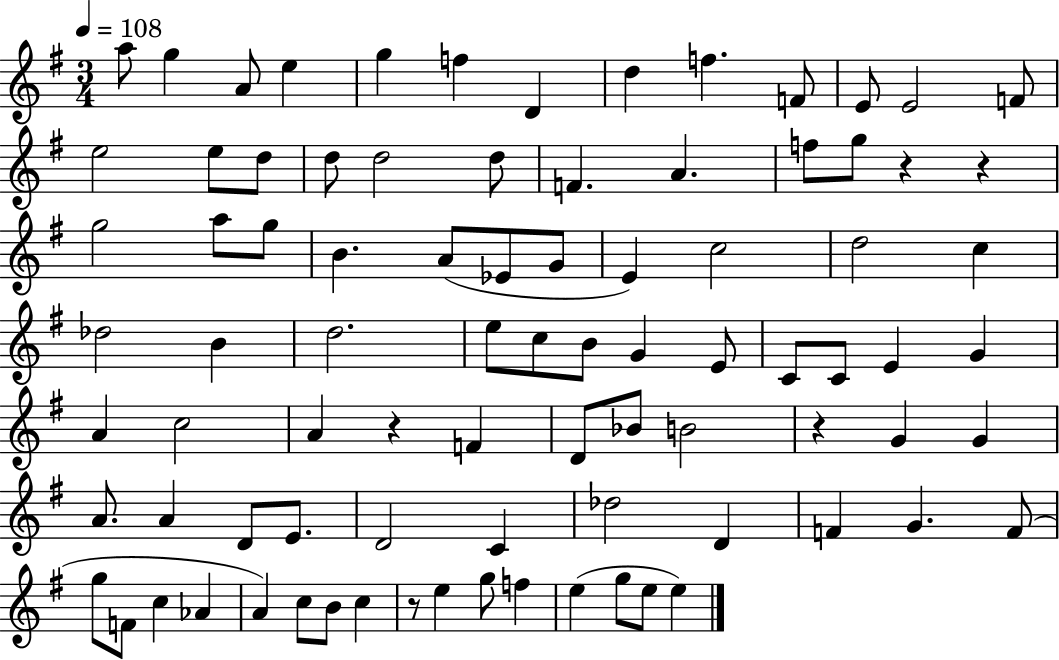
{
  \clef treble
  \numericTimeSignature
  \time 3/4
  \key g \major
  \tempo 4 = 108
  a''8 g''4 a'8 e''4 | g''4 f''4 d'4 | d''4 f''4. f'8 | e'8 e'2 f'8 | \break e''2 e''8 d''8 | d''8 d''2 d''8 | f'4. a'4. | f''8 g''8 r4 r4 | \break g''2 a''8 g''8 | b'4. a'8( ees'8 g'8 | e'4) c''2 | d''2 c''4 | \break des''2 b'4 | d''2. | e''8 c''8 b'8 g'4 e'8 | c'8 c'8 e'4 g'4 | \break a'4 c''2 | a'4 r4 f'4 | d'8 bes'8 b'2 | r4 g'4 g'4 | \break a'8. a'4 d'8 e'8. | d'2 c'4 | des''2 d'4 | f'4 g'4. f'8( | \break g''8 f'8 c''4 aes'4 | a'4) c''8 b'8 c''4 | r8 e''4 g''8 f''4 | e''4( g''8 e''8 e''4) | \break \bar "|."
}